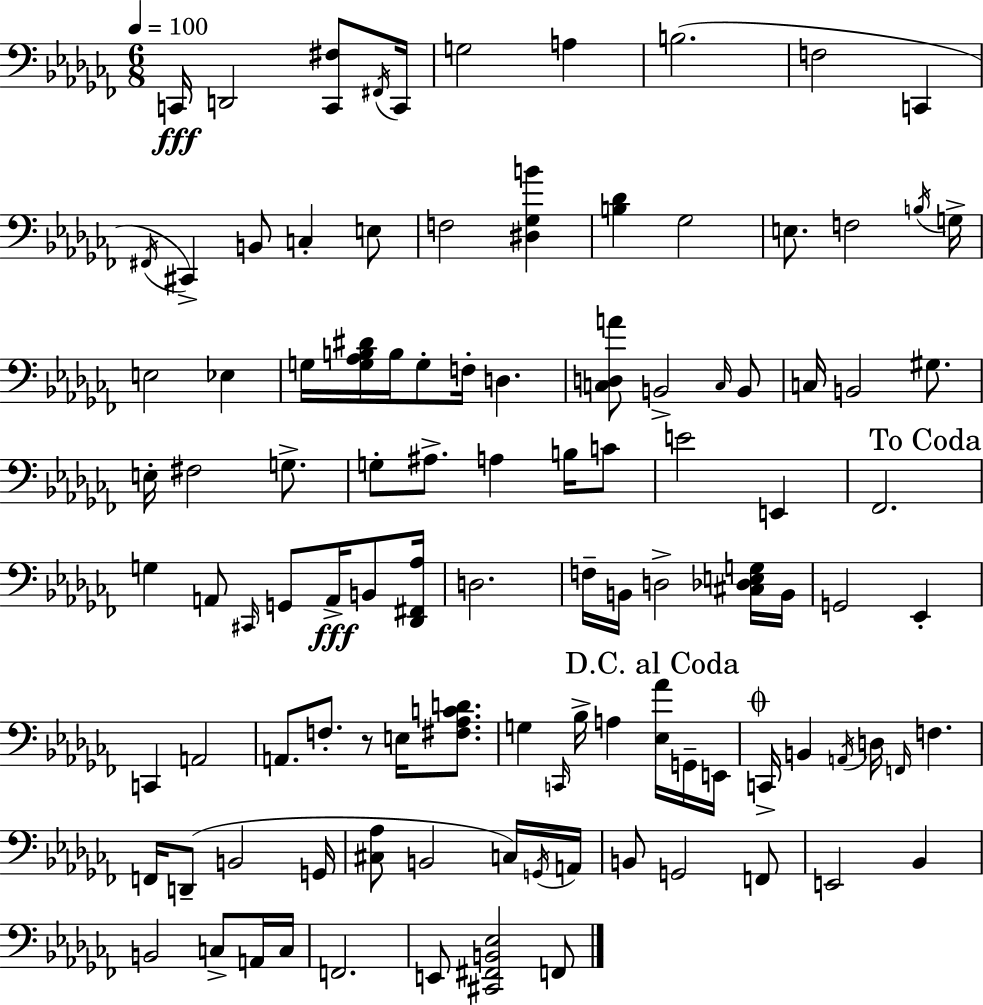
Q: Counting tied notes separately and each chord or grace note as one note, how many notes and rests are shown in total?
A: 106